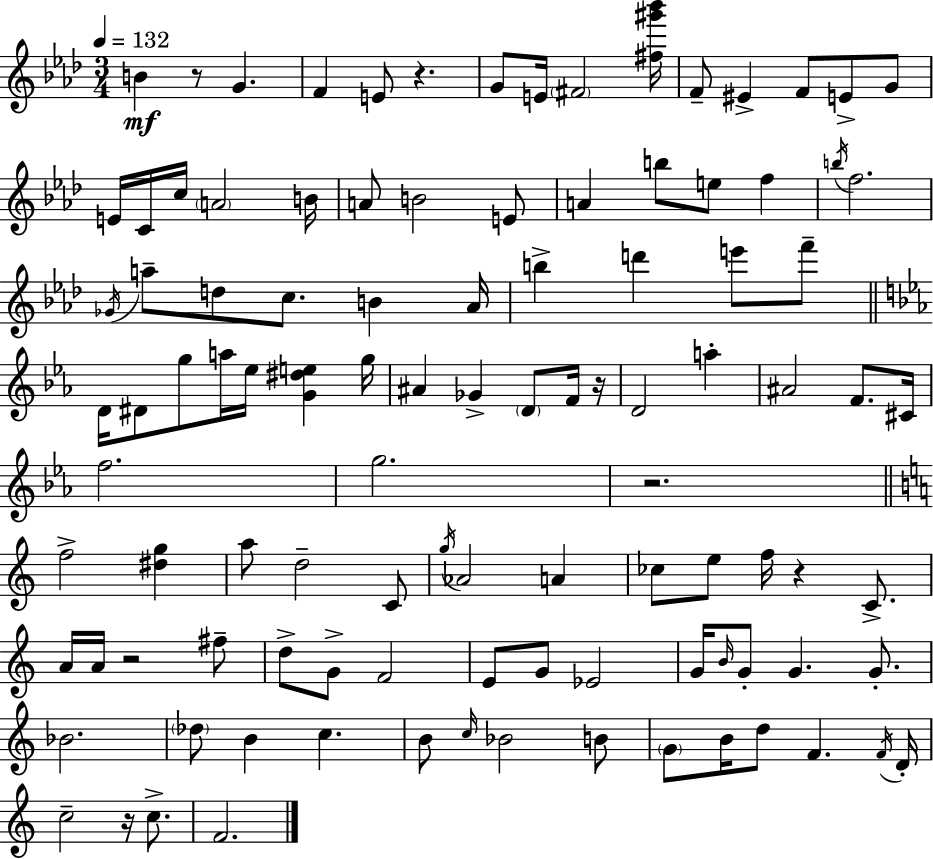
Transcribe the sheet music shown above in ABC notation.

X:1
T:
M:3/4
L:1/8
Q:1/4=132
K:Fm
!mf!=B2 z G3 | F2 =E z3 | G =E/2 ^F4 [^f^g'b']/2 | !tenuto!F !accent!^E2 F !accent!=E G |
=E/2 C/2 c/2 =A4 =B/2 | =A =B4 =E | =A2 =b =e f2 | {/=b/2} f6 |
{/_G/2} !tenuto!=a =d c3/2 =B2 _A/2 | !accent!=b2 =d'2 =e' !tenuto!f' ||
K:Cm
D/2 ^D g =a/2 e/2 [G^d=e]2 g/2 | ^A2 !accent!_G2 D F/2 z/2 | D4 .=a2 | ^A4 F3/2 ^C/2 |
f6 | g6 | z6 ||
K:C
!accent!f4 [^dg]2 | a !tenuto!d4 C | {/g/2} _A4 =A2 | _c e f/2 z2 !accent!=C3/2 |
A/2 A/2 z4 !tenuto!^f | !accent!d !accent!G F4 | E G _E4 | G/2 {B/2} .G G3 .G3/2 |
_B6 | _d B2 c3 | B {c/2} _B4 =B | G B/2 d F3 {/F/2} .D/2 |
!tenuto!c4 z/2 !accent!c3/2 | F6 |]